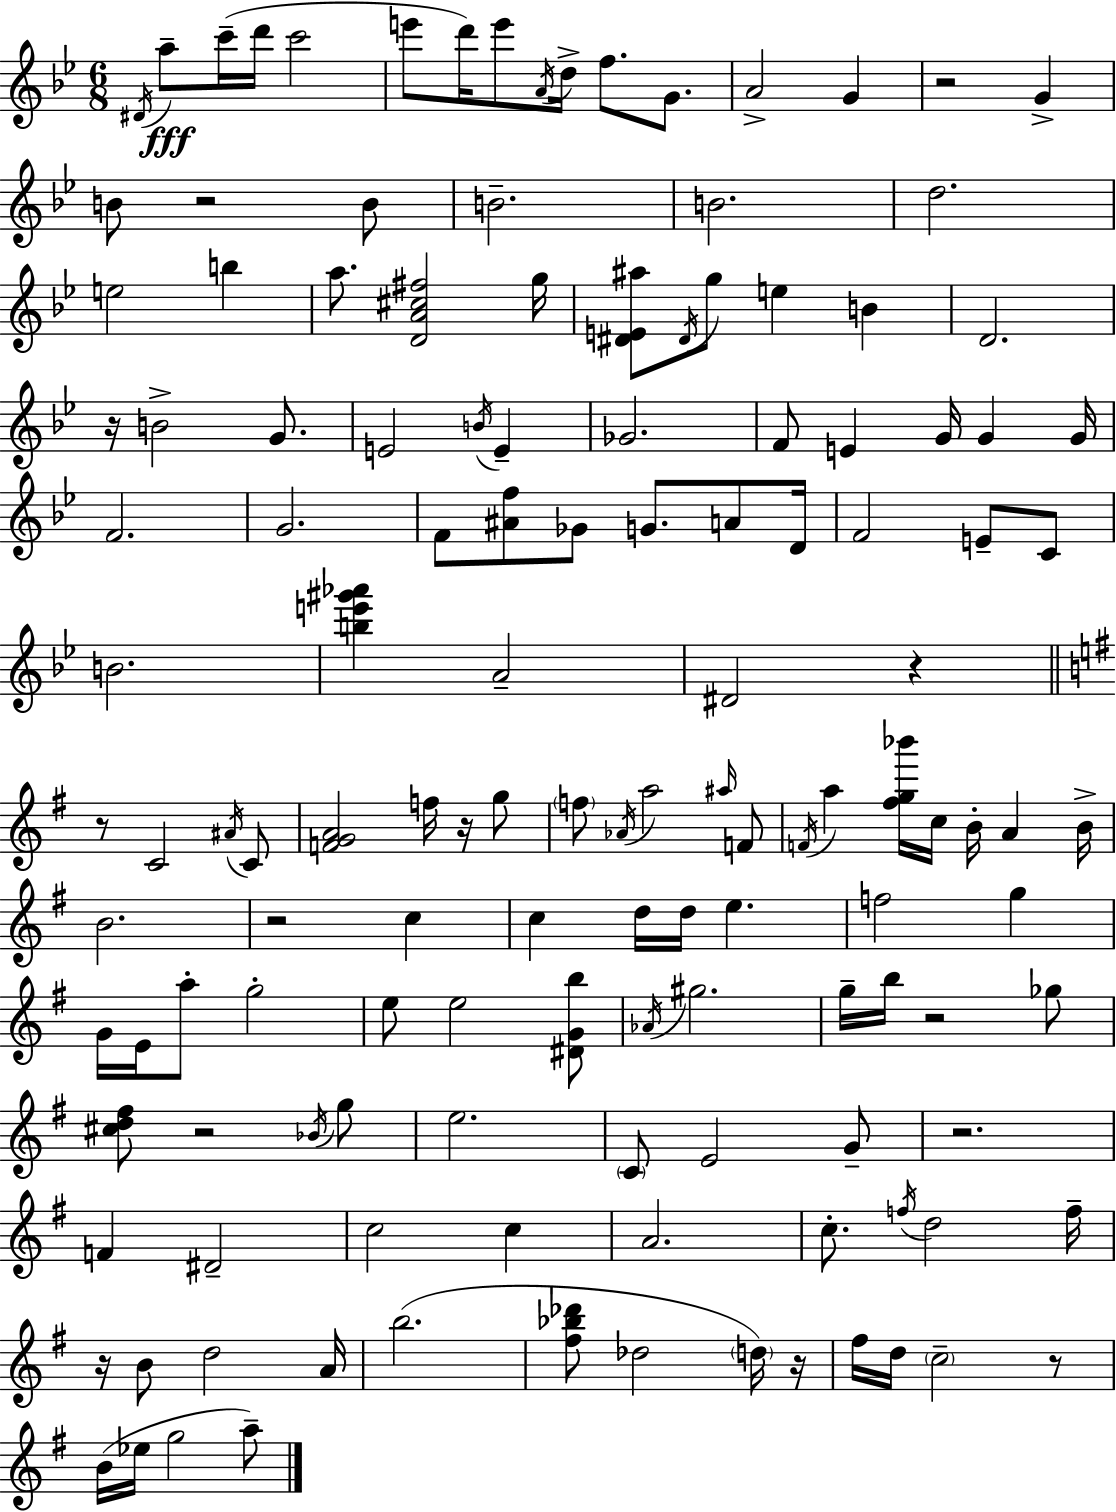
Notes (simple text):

{D#4/s} A5/e C6/s D6/s C6/h E6/e D6/s E6/e {A4/s} D5/s F5/e. G4/e. A4/h G4/q R/h G4/q B4/e R/h B4/e B4/h. B4/h. D5/h. E5/h B5/q A5/e. [D4,A4,C#5,F#5]/h G5/s [D#4,E4,A#5]/e {D#4/s} G5/e E5/q B4/q D4/h. R/s B4/h G4/e. E4/h {B4/s} E4/q Gb4/h. F4/e E4/q G4/s G4/q G4/s F4/h. G4/h. F4/e [A#4,F5]/e Gb4/e G4/e. A4/e D4/s F4/h E4/e C4/e B4/h. [B5,E6,G#6,Ab6]/q A4/h D#4/h R/q R/e C4/h {A#4/s} C4/e [F4,G4,A4]/h F5/s R/s G5/e F5/e {Ab4/s} A5/h {A#5/s} F4/e {F4/s} A5/q [F#5,G5,Bb6]/s C5/s B4/s A4/q B4/s B4/h. R/h C5/q C5/q D5/s D5/s E5/q. F5/h G5/q G4/s E4/s A5/e G5/h E5/e E5/h [D#4,G4,B5]/e {Ab4/s} G#5/h. G5/s B5/s R/h Gb5/e [C#5,D5,F#5]/e R/h {Bb4/s} G5/e E5/h. C4/e E4/h G4/e R/h. F4/q D#4/h C5/h C5/q A4/h. C5/e. {F5/s} D5/h F5/s R/s B4/e D5/h A4/s B5/h. [F#5,Bb5,Db6]/e Db5/h D5/s R/s F#5/s D5/s C5/h R/e B4/s Eb5/s G5/h A5/e